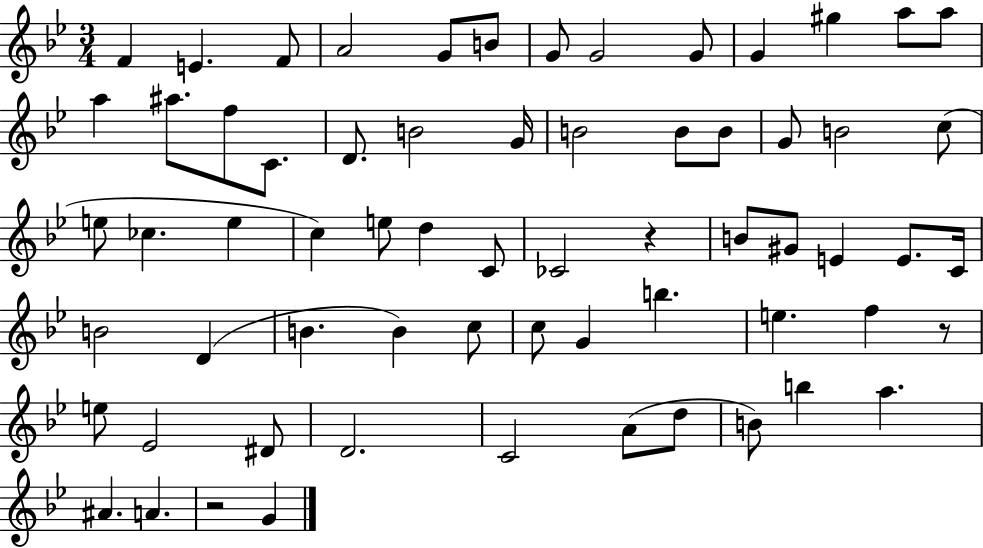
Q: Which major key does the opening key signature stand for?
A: Bb major